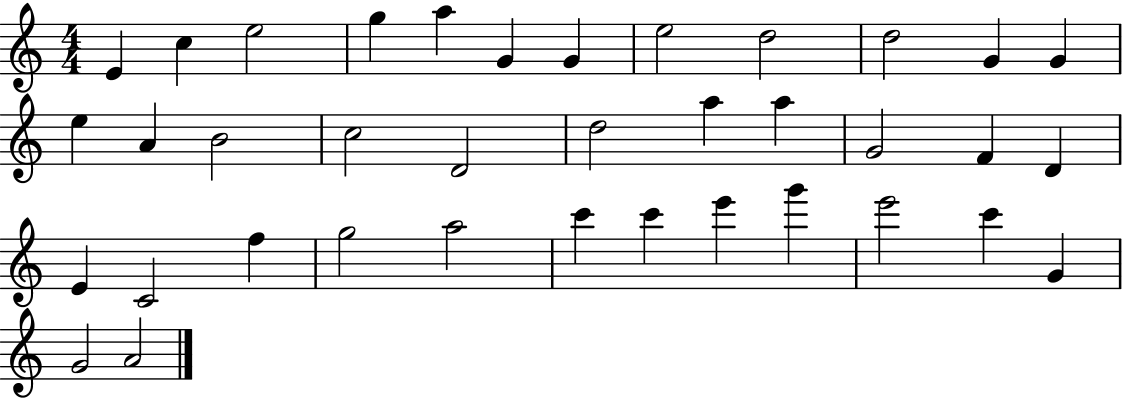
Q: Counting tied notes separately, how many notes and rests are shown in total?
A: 37